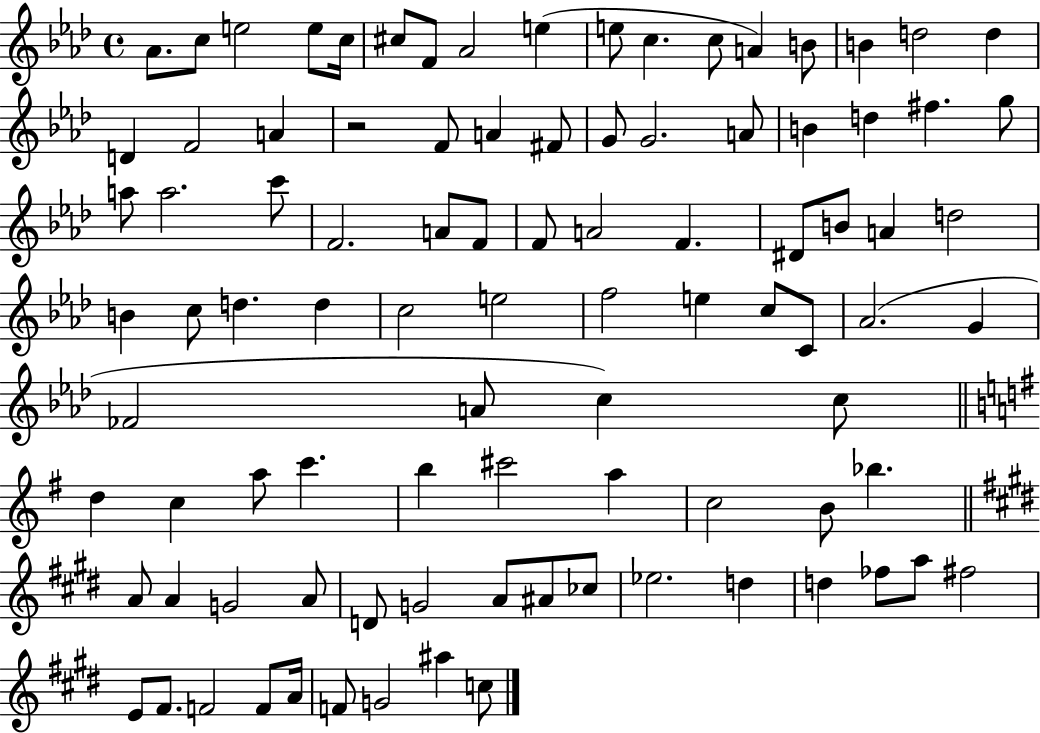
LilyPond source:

{
  \clef treble
  \time 4/4
  \defaultTimeSignature
  \key aes \major
  aes'8. c''8 e''2 e''8 c''16 | cis''8 f'8 aes'2 e''4( | e''8 c''4. c''8 a'4) b'8 | b'4 d''2 d''4 | \break d'4 f'2 a'4 | r2 f'8 a'4 fis'8 | g'8 g'2. a'8 | b'4 d''4 fis''4. g''8 | \break a''8 a''2. c'''8 | f'2. a'8 f'8 | f'8 a'2 f'4. | dis'8 b'8 a'4 d''2 | \break b'4 c''8 d''4. d''4 | c''2 e''2 | f''2 e''4 c''8 c'8 | aes'2.( g'4 | \break fes'2 a'8 c''4) c''8 | \bar "||" \break \key g \major d''4 c''4 a''8 c'''4. | b''4 cis'''2 a''4 | c''2 b'8 bes''4. | \bar "||" \break \key e \major a'8 a'4 g'2 a'8 | d'8 g'2 a'8 ais'8 ces''8 | ees''2. d''4 | d''4 fes''8 a''8 fis''2 | \break e'8 fis'8. f'2 f'8 a'16 | f'8 g'2 ais''4 c''8 | \bar "|."
}